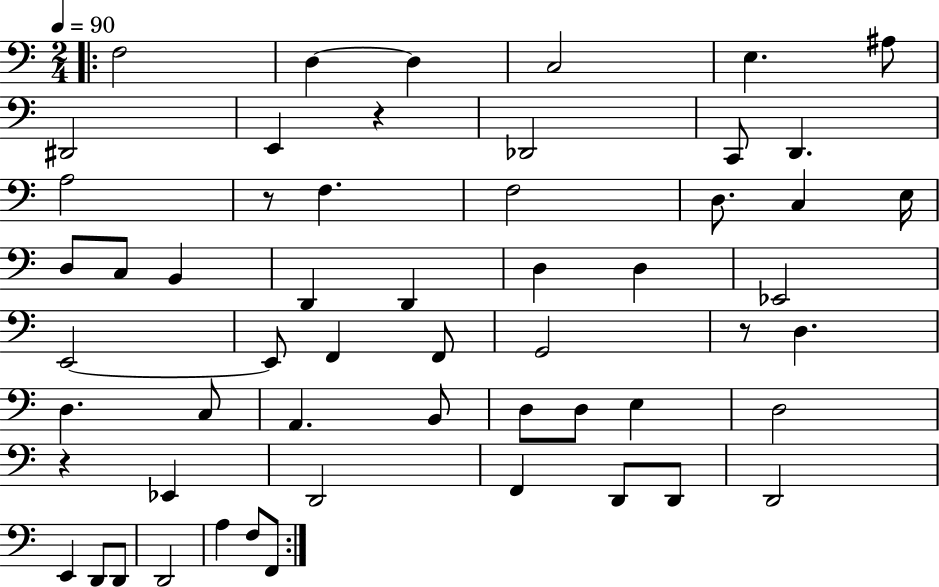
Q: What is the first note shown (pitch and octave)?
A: F3